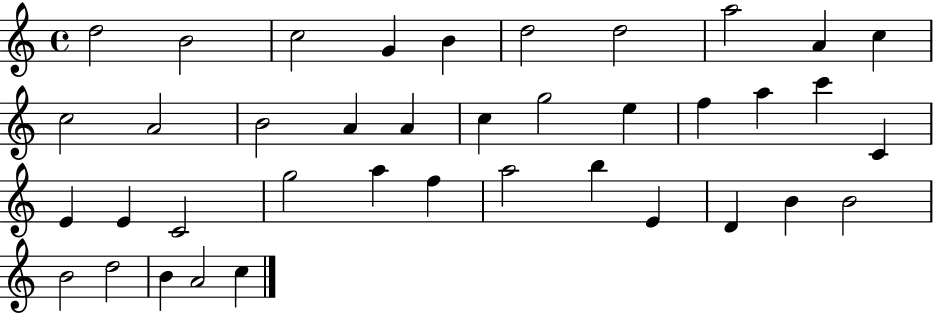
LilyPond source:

{
  \clef treble
  \time 4/4
  \defaultTimeSignature
  \key c \major
  d''2 b'2 | c''2 g'4 b'4 | d''2 d''2 | a''2 a'4 c''4 | \break c''2 a'2 | b'2 a'4 a'4 | c''4 g''2 e''4 | f''4 a''4 c'''4 c'4 | \break e'4 e'4 c'2 | g''2 a''4 f''4 | a''2 b''4 e'4 | d'4 b'4 b'2 | \break b'2 d''2 | b'4 a'2 c''4 | \bar "|."
}